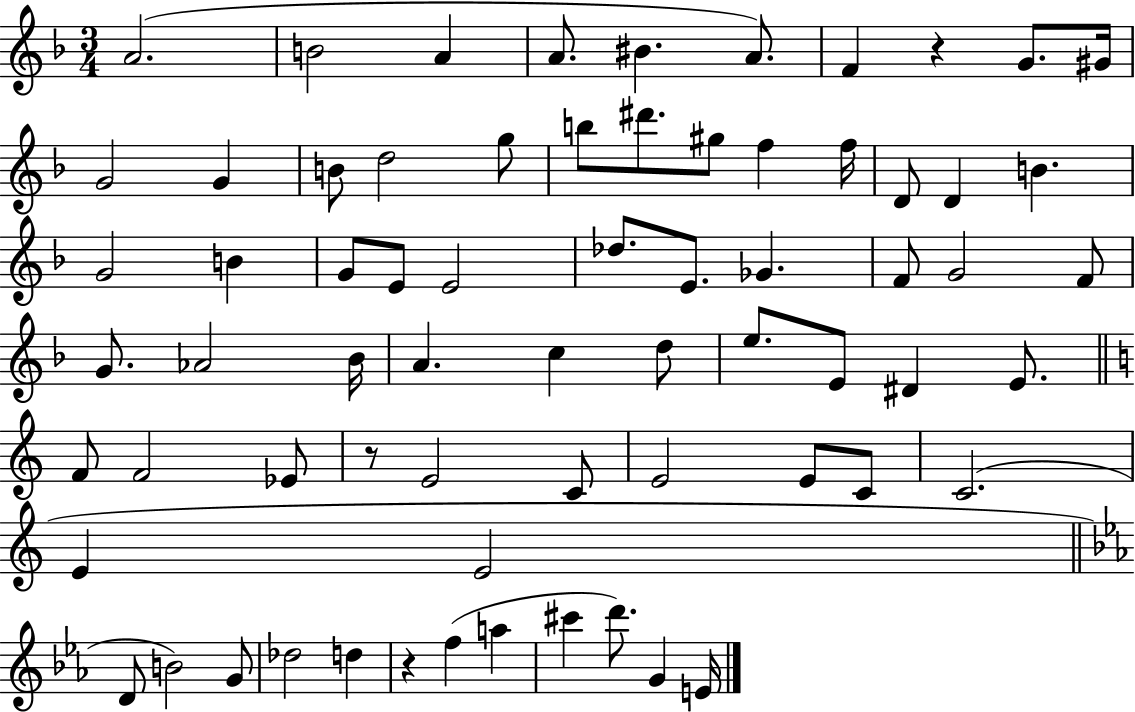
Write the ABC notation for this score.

X:1
T:
M:3/4
L:1/8
K:F
(A6 | =B4 A2 | A3/2 ^B3 A3/2) | F2 z2 G3/2 ^G/2 |
G4 G2 | =B d4 g | =b ^d'3/2 ^g f2 f/2 | D D2 =B3 |
G4 =B2 | G E E4 | _d3/2 E3/2 _G3 | F G4 F |
G3/2 _A4 B/2 | A3 c2 d | e3/2 E ^D2 E3/2 ||
K:C
F F4 _E | z E4 C | E4 E C | (C6 |
E2 E4 ||
K:Eb
D =B4) G | _d4 =d2 | z2 (f2 =a2 | ^c'2 d'3/2) G2 =E/2 |]